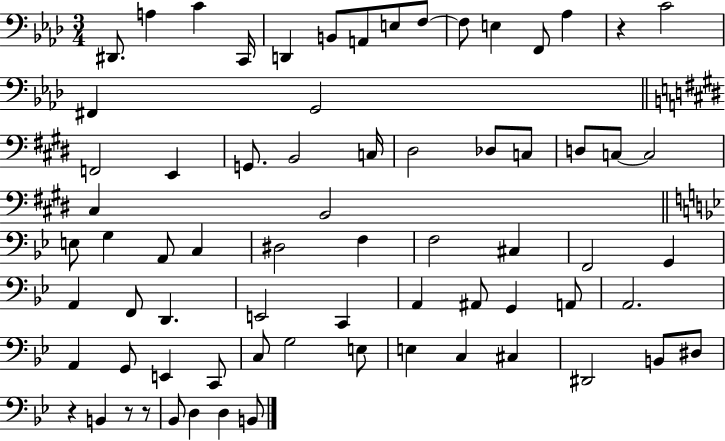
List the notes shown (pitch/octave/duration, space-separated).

D#2/e. A3/q C4/q C2/s D2/q B2/e A2/e E3/e F3/e F3/e E3/q F2/e Ab3/q R/q C4/h F#2/q G2/h F2/h E2/q G2/e. B2/h C3/s D#3/h Db3/e C3/e D3/e C3/e C3/h C#3/q B2/h E3/e G3/q A2/e C3/q D#3/h F3/q F3/h C#3/q F2/h G2/q A2/q F2/e D2/q. E2/h C2/q A2/q A#2/e G2/q A2/e A2/h. A2/q G2/e E2/q C2/e C3/e G3/h E3/e E3/q C3/q C#3/q D#2/h B2/e D#3/e R/q B2/q R/e R/e Bb2/e D3/q D3/q B2/e